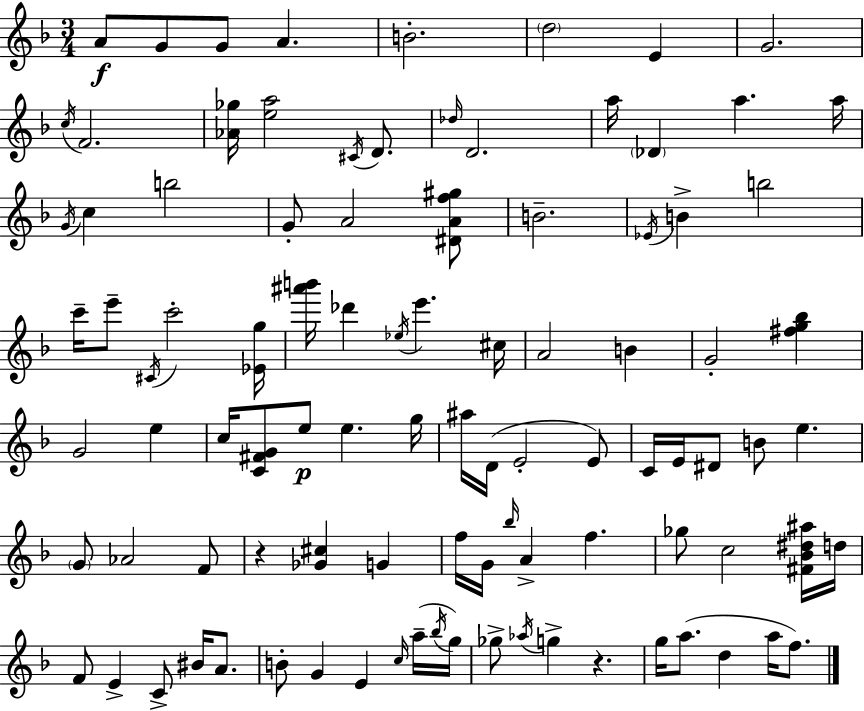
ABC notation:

X:1
T:
M:3/4
L:1/8
K:Dm
!f!A G G A3 | .=B6 | d4 E2 | G6 |
{/c/2} F6 | [_A_g]/2 [e=a]4 {/^C/2} D3/2 | {_d/2} =D6 | a/2 _D2 a3 a/2 |
{/G/2} c2 =b4 | .G A4 [^DAf^g] | !tenuto!=B6 | {/_E/2} !accent!=B2 =b4 |
!tenuto!c'/2 !tenuto!e' {/^C/2} .=c'4 [_Eg]/2 | [^a'=b']/2 _d'2 {/_e/2} =e'3 ^c/2 | A4 =B2 | .G4 [^fgb]2 |
G4 e2 | c/2 [C^FG] !p!e e3 g/2 | ^a/2 (D/2 .E4 E) | C/2 E/2 ^D =B e3 |
G _A4 F | z2 [_G^c]2 =G2 | f/2 G/2 {b/2} !accent!A2 f3 | _g c4 [^FB^d^a]/2 =d/2 |
F !accent!E2 !accent!C ^B/2 A3/2 | .=B G2 E2 {c/2} (!tenuto!a/2 {/_b/2} g/2) | !accent!_g {/_a/2} !accent!=g2 z3 | g/2 (a3/2 d2 a/2 f3/2) |]